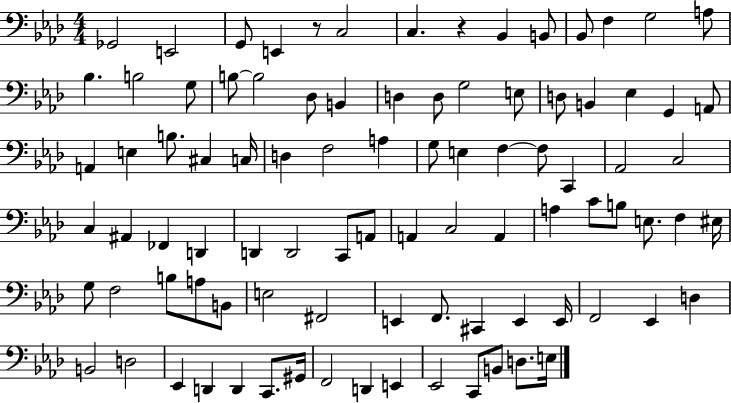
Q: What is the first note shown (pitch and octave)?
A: Gb2